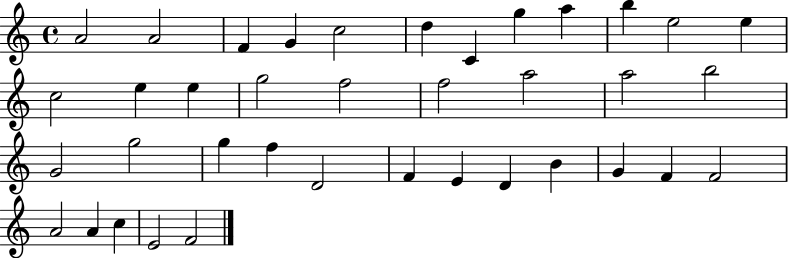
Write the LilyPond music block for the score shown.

{
  \clef treble
  \time 4/4
  \defaultTimeSignature
  \key c \major
  a'2 a'2 | f'4 g'4 c''2 | d''4 c'4 g''4 a''4 | b''4 e''2 e''4 | \break c''2 e''4 e''4 | g''2 f''2 | f''2 a''2 | a''2 b''2 | \break g'2 g''2 | g''4 f''4 d'2 | f'4 e'4 d'4 b'4 | g'4 f'4 f'2 | \break a'2 a'4 c''4 | e'2 f'2 | \bar "|."
}